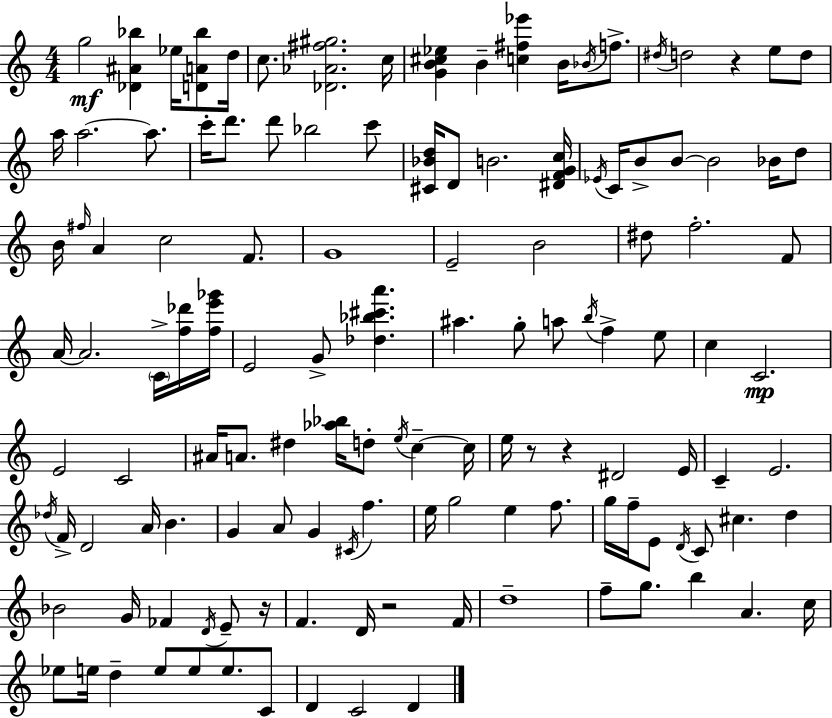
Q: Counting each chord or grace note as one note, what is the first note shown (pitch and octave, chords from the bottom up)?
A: G5